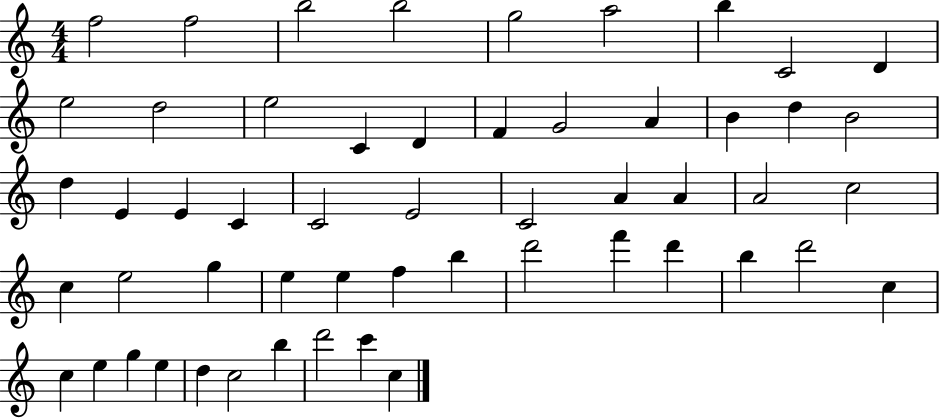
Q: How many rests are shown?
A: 0